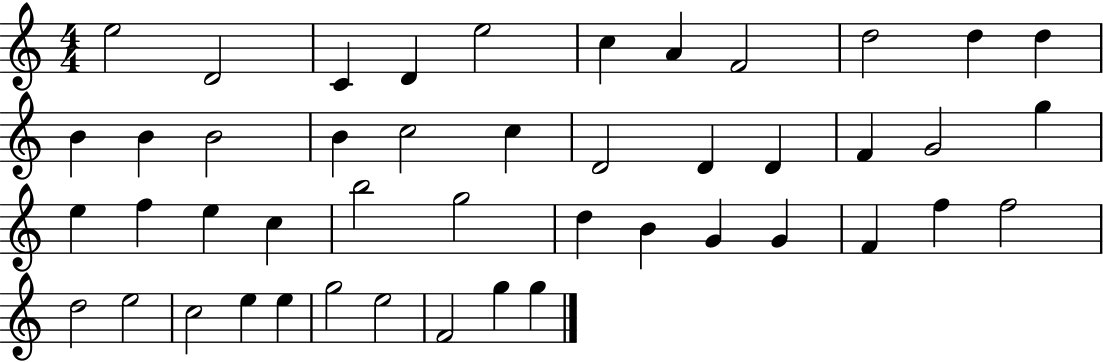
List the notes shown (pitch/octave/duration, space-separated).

E5/h D4/h C4/q D4/q E5/h C5/q A4/q F4/h D5/h D5/q D5/q B4/q B4/q B4/h B4/q C5/h C5/q D4/h D4/q D4/q F4/q G4/h G5/q E5/q F5/q E5/q C5/q B5/h G5/h D5/q B4/q G4/q G4/q F4/q F5/q F5/h D5/h E5/h C5/h E5/q E5/q G5/h E5/h F4/h G5/q G5/q